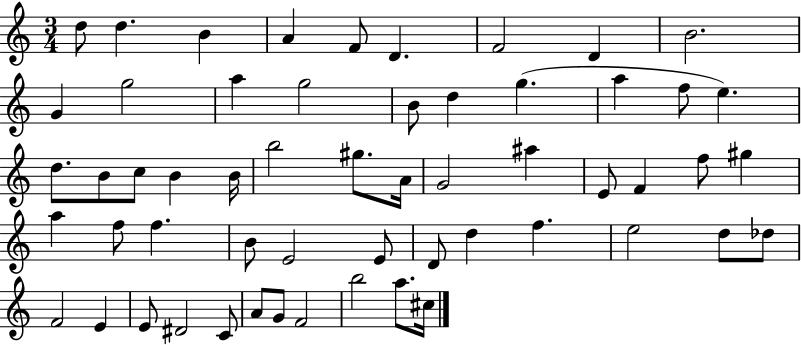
{
  \clef treble
  \numericTimeSignature
  \time 3/4
  \key c \major
  d''8 d''4. b'4 | a'4 f'8 d'4. | f'2 d'4 | b'2. | \break g'4 g''2 | a''4 g''2 | b'8 d''4 g''4.( | a''4 f''8 e''4.) | \break d''8. b'8 c''8 b'4 b'16 | b''2 gis''8. a'16 | g'2 ais''4 | e'8 f'4 f''8 gis''4 | \break a''4 f''8 f''4. | b'8 e'2 e'8 | d'8 d''4 f''4. | e''2 d''8 des''8 | \break f'2 e'4 | e'8 dis'2 c'8 | a'8 g'8 f'2 | b''2 a''8. cis''16 | \break \bar "|."
}